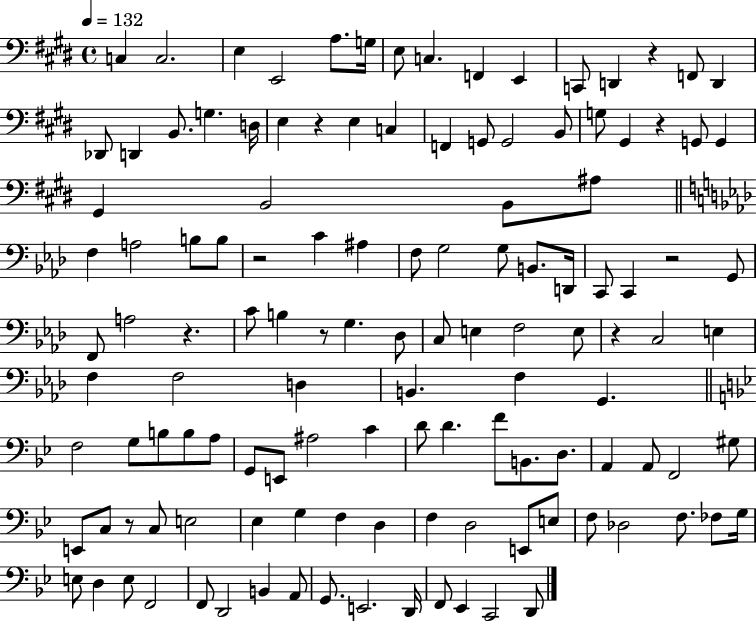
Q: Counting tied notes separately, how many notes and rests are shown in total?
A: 125